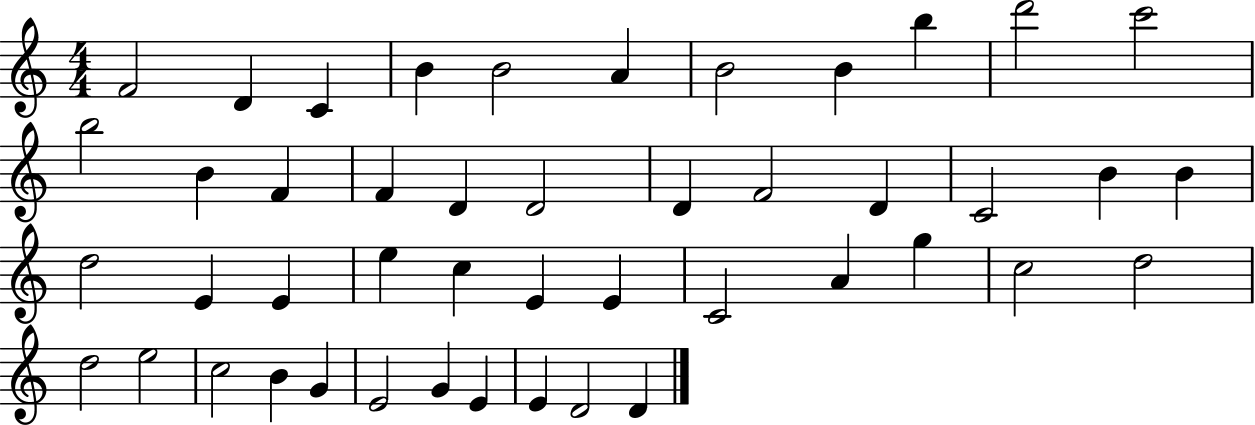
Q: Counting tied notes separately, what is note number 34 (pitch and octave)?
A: C5